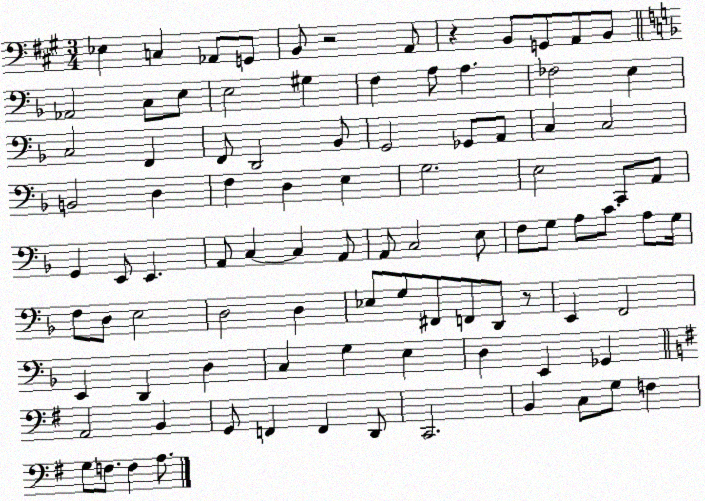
X:1
T:
M:3/4
L:1/8
K:A clef=bass
_E,2 =C,2 _A,, =G,, | B,, z4 A,, | z2 B,, =G,, A,, B,, ||
K:F clef=bass
_A,,4 C, E, | E,4 ^G,2 | F,2 A, A,3 | _F,4 E,2 |
C,4 F,,2 | F,, D,,4 B,, | G,,4 _G,, A,, | C,2 C,4 |
=B,,4 D,2 | F,2 D,2 E,2 | G,6 | E,4 C,, A,, |
G,,2 E,, E,,3 | A,, C,2- C,2 A,, | A,, C,4 E, | F, G, A, C3/2 A, G,/2 |
F, D, E,4 | D,4 D,2 | _E, G, ^F,, =F,, D,, z | E,,2 F,,4 |
E,,2 D,,2 D,2 | C,2 G,2 E,2 | D,2 E,,2 _G,,2 ||
K:G clef=bass
A,,4 B,,2 | G,, =F,,2 =F,,2 D,, | C,,6 | B,,2 C, G, =F,2 |
G, =F,3/2 =F,2 A,3/2 |]